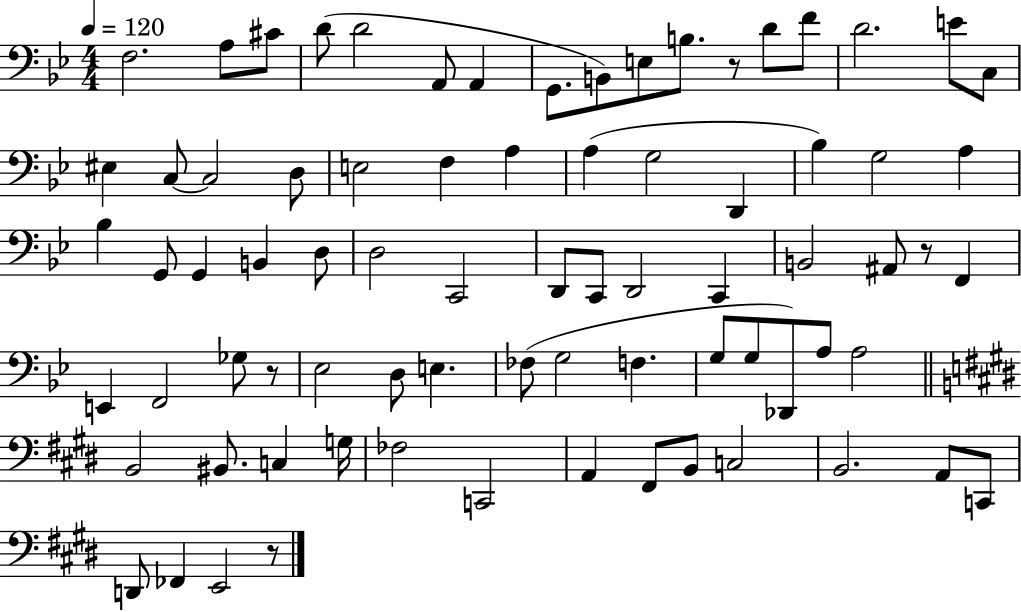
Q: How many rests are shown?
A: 4